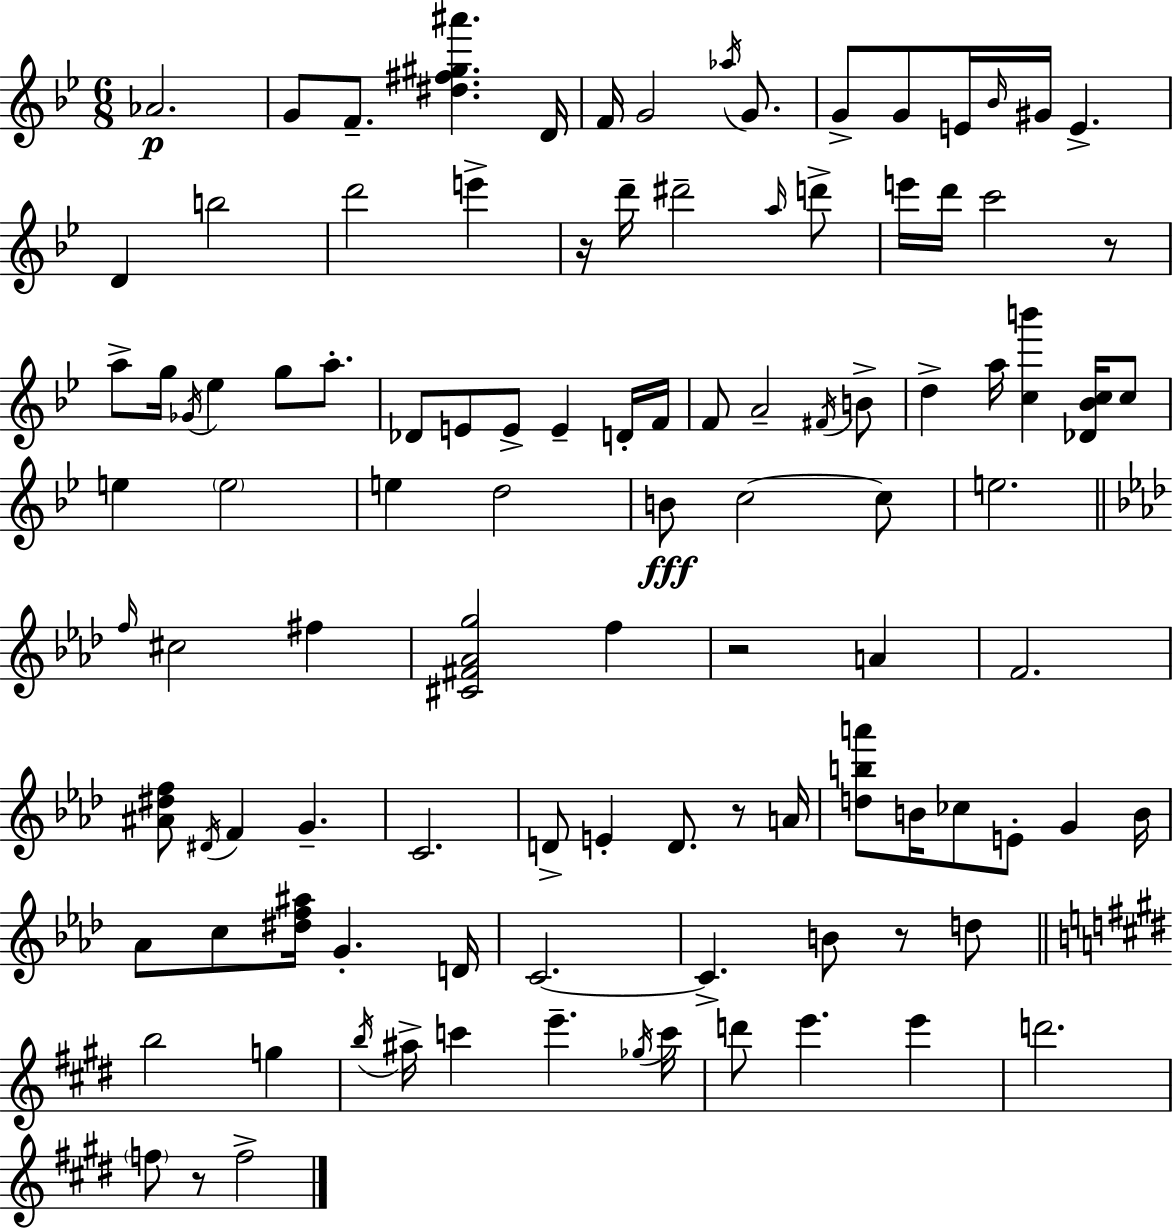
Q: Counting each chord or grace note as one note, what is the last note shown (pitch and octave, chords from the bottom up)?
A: F5